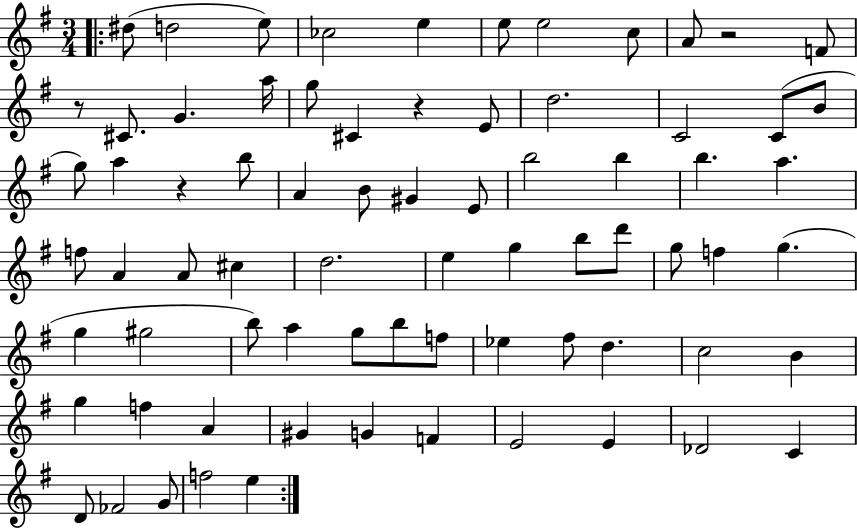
D#5/e D5/h E5/e Cb5/h E5/q E5/e E5/h C5/e A4/e R/h F4/e R/e C#4/e. G4/q. A5/s G5/e C#4/q R/q E4/e D5/h. C4/h C4/e B4/e G5/e A5/q R/q B5/e A4/q B4/e G#4/q E4/e B5/h B5/q B5/q. A5/q. F5/e A4/q A4/e C#5/q D5/h. E5/q G5/q B5/e D6/e G5/e F5/q G5/q. G5/q G#5/h B5/e A5/q G5/e B5/e F5/e Eb5/q F#5/e D5/q. C5/h B4/q G5/q F5/q A4/q G#4/q G4/q F4/q E4/h E4/q Db4/h C4/q D4/e Fb4/h G4/e F5/h E5/q